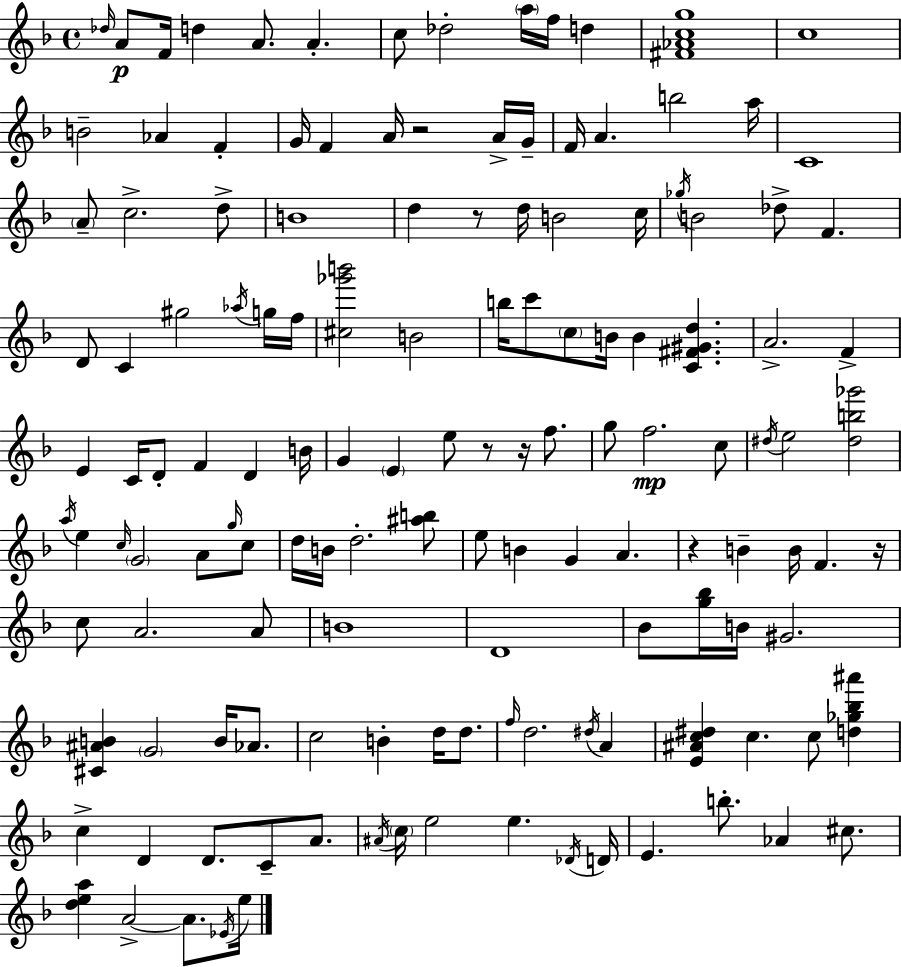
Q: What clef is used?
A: treble